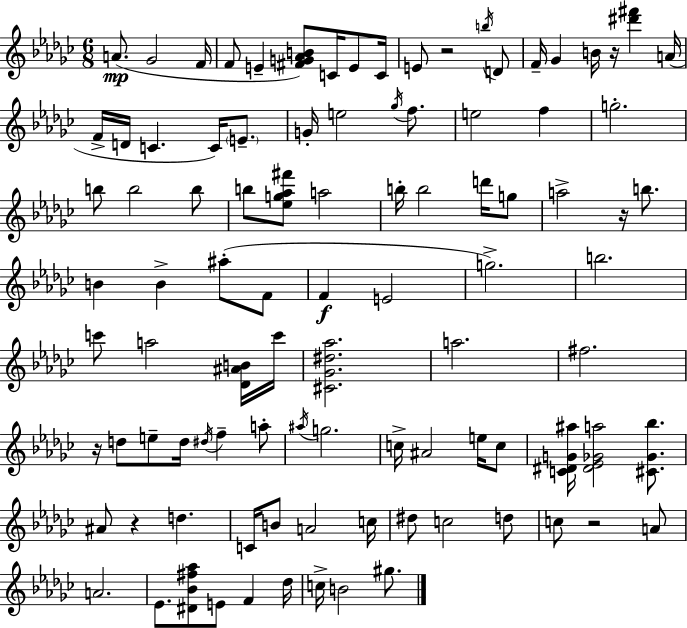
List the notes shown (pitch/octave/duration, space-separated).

A4/e. Gb4/h F4/s F4/e E4/q [F#4,G4,Ab4,B4]/e C4/s E4/e C4/s E4/e R/h {B5/s} D4/e F4/s Gb4/q B4/s R/s [D#6,F#6]/q A4/s F4/s D4/s C4/q. C4/s E4/e. G4/s E5/h {Gb5/s} F5/e. E5/h F5/q G5/h. B5/e B5/h B5/e B5/e [Eb5,G5,Ab5,F#6]/e A5/h B5/s B5/h D6/s G5/e A5/h R/s B5/e. B4/q B4/q A#5/e F4/e F4/q E4/h G5/h. B5/h. C6/e A5/h [Db4,A#4,B4]/s C6/s [C#4,Gb4,D#5,Ab5]/h. A5/h. F#5/h. R/s D5/e E5/e D5/s {D#5/s} F5/q A5/e {A#5/s} G5/h. C5/s A#4/h E5/s C5/e [C4,D#4,G4,A#5]/s [D#4,Eb4,Gb4,A5]/h [C#4,Gb4,Bb5]/e. A#4/e R/q D5/q. C4/s B4/e A4/h C5/s D#5/e C5/h D5/e C5/e R/h A4/e A4/h. Eb4/e. [D#4,Bb4,F#5,Ab5]/e E4/e F4/q Db5/s C5/s B4/h G#5/e.